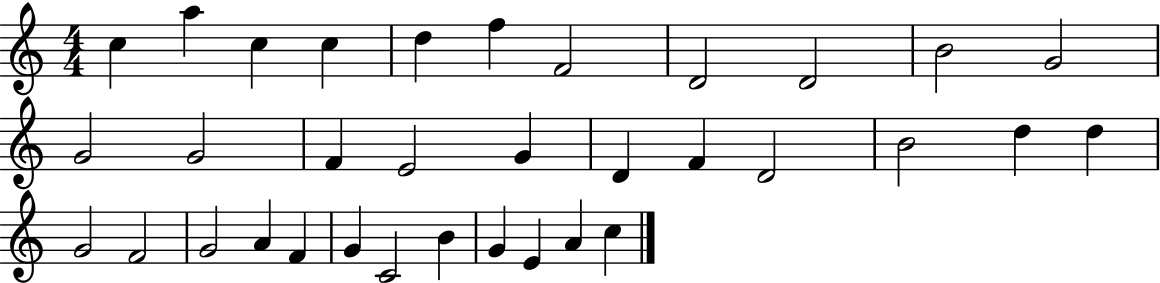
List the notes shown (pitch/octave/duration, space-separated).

C5/q A5/q C5/q C5/q D5/q F5/q F4/h D4/h D4/h B4/h G4/h G4/h G4/h F4/q E4/h G4/q D4/q F4/q D4/h B4/h D5/q D5/q G4/h F4/h G4/h A4/q F4/q G4/q C4/h B4/q G4/q E4/q A4/q C5/q